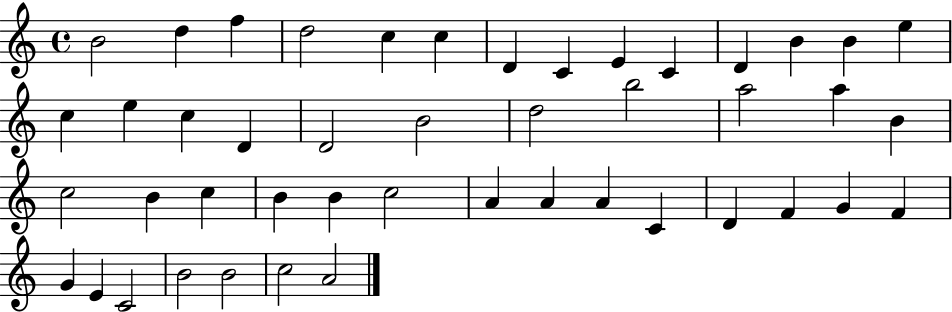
B4/h D5/q F5/q D5/h C5/q C5/q D4/q C4/q E4/q C4/q D4/q B4/q B4/q E5/q C5/q E5/q C5/q D4/q D4/h B4/h D5/h B5/h A5/h A5/q B4/q C5/h B4/q C5/q B4/q B4/q C5/h A4/q A4/q A4/q C4/q D4/q F4/q G4/q F4/q G4/q E4/q C4/h B4/h B4/h C5/h A4/h